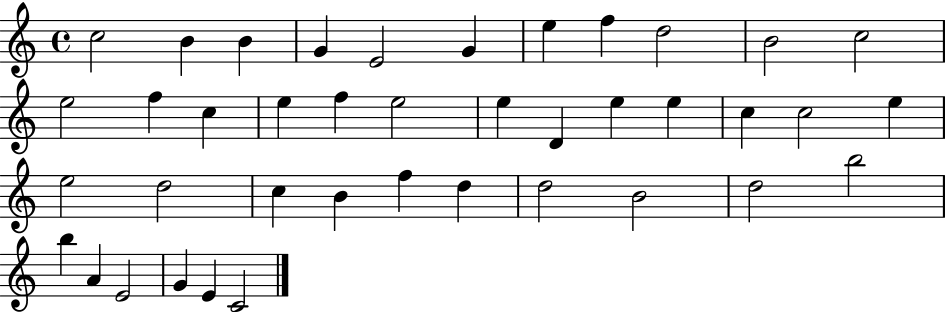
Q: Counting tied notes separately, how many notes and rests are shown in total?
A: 40